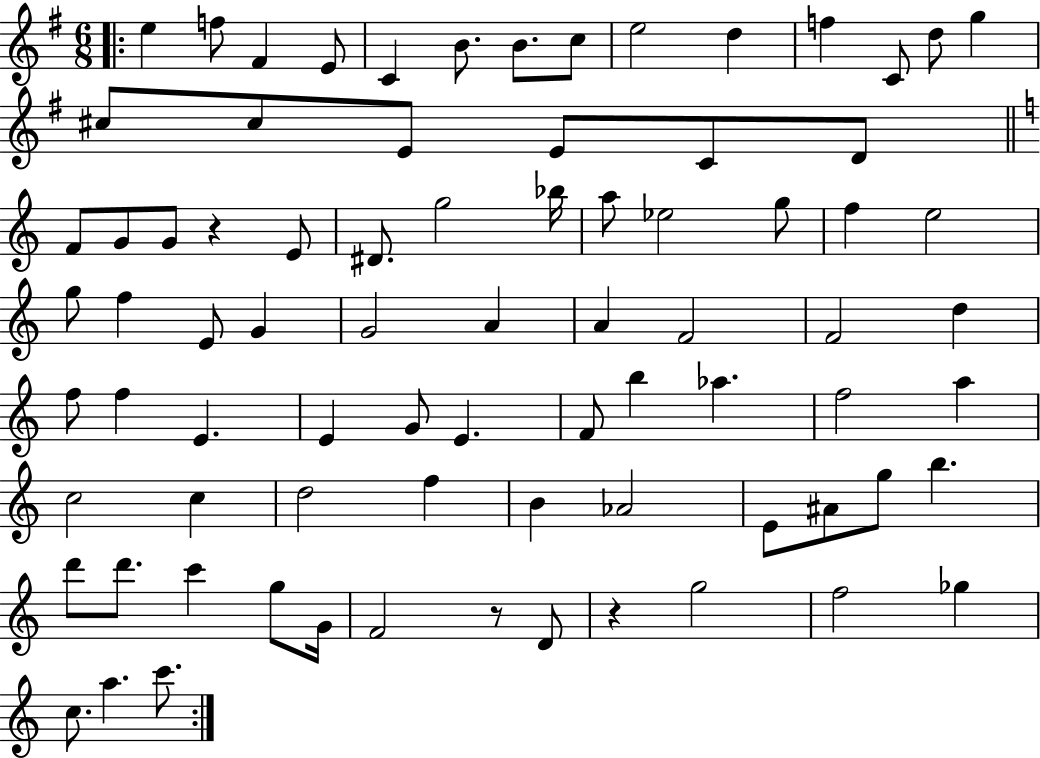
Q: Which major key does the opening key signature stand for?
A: G major